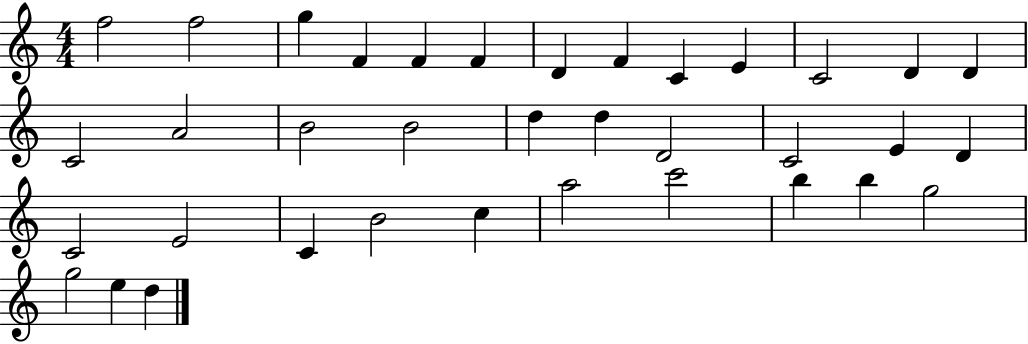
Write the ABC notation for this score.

X:1
T:
M:4/4
L:1/8
K:C
f4 f4 | g2 F2 F2 F2 | D2 F2 C2 E2 | C4 D2 D2 |
C4 A4 | B4 B4 | d2 d2 D4 | C4 E2 D2 |
C4 E4 | C2 B4 c2 | a4 c'4 | b2 b2 g4 |
g4 e2 d2 |]